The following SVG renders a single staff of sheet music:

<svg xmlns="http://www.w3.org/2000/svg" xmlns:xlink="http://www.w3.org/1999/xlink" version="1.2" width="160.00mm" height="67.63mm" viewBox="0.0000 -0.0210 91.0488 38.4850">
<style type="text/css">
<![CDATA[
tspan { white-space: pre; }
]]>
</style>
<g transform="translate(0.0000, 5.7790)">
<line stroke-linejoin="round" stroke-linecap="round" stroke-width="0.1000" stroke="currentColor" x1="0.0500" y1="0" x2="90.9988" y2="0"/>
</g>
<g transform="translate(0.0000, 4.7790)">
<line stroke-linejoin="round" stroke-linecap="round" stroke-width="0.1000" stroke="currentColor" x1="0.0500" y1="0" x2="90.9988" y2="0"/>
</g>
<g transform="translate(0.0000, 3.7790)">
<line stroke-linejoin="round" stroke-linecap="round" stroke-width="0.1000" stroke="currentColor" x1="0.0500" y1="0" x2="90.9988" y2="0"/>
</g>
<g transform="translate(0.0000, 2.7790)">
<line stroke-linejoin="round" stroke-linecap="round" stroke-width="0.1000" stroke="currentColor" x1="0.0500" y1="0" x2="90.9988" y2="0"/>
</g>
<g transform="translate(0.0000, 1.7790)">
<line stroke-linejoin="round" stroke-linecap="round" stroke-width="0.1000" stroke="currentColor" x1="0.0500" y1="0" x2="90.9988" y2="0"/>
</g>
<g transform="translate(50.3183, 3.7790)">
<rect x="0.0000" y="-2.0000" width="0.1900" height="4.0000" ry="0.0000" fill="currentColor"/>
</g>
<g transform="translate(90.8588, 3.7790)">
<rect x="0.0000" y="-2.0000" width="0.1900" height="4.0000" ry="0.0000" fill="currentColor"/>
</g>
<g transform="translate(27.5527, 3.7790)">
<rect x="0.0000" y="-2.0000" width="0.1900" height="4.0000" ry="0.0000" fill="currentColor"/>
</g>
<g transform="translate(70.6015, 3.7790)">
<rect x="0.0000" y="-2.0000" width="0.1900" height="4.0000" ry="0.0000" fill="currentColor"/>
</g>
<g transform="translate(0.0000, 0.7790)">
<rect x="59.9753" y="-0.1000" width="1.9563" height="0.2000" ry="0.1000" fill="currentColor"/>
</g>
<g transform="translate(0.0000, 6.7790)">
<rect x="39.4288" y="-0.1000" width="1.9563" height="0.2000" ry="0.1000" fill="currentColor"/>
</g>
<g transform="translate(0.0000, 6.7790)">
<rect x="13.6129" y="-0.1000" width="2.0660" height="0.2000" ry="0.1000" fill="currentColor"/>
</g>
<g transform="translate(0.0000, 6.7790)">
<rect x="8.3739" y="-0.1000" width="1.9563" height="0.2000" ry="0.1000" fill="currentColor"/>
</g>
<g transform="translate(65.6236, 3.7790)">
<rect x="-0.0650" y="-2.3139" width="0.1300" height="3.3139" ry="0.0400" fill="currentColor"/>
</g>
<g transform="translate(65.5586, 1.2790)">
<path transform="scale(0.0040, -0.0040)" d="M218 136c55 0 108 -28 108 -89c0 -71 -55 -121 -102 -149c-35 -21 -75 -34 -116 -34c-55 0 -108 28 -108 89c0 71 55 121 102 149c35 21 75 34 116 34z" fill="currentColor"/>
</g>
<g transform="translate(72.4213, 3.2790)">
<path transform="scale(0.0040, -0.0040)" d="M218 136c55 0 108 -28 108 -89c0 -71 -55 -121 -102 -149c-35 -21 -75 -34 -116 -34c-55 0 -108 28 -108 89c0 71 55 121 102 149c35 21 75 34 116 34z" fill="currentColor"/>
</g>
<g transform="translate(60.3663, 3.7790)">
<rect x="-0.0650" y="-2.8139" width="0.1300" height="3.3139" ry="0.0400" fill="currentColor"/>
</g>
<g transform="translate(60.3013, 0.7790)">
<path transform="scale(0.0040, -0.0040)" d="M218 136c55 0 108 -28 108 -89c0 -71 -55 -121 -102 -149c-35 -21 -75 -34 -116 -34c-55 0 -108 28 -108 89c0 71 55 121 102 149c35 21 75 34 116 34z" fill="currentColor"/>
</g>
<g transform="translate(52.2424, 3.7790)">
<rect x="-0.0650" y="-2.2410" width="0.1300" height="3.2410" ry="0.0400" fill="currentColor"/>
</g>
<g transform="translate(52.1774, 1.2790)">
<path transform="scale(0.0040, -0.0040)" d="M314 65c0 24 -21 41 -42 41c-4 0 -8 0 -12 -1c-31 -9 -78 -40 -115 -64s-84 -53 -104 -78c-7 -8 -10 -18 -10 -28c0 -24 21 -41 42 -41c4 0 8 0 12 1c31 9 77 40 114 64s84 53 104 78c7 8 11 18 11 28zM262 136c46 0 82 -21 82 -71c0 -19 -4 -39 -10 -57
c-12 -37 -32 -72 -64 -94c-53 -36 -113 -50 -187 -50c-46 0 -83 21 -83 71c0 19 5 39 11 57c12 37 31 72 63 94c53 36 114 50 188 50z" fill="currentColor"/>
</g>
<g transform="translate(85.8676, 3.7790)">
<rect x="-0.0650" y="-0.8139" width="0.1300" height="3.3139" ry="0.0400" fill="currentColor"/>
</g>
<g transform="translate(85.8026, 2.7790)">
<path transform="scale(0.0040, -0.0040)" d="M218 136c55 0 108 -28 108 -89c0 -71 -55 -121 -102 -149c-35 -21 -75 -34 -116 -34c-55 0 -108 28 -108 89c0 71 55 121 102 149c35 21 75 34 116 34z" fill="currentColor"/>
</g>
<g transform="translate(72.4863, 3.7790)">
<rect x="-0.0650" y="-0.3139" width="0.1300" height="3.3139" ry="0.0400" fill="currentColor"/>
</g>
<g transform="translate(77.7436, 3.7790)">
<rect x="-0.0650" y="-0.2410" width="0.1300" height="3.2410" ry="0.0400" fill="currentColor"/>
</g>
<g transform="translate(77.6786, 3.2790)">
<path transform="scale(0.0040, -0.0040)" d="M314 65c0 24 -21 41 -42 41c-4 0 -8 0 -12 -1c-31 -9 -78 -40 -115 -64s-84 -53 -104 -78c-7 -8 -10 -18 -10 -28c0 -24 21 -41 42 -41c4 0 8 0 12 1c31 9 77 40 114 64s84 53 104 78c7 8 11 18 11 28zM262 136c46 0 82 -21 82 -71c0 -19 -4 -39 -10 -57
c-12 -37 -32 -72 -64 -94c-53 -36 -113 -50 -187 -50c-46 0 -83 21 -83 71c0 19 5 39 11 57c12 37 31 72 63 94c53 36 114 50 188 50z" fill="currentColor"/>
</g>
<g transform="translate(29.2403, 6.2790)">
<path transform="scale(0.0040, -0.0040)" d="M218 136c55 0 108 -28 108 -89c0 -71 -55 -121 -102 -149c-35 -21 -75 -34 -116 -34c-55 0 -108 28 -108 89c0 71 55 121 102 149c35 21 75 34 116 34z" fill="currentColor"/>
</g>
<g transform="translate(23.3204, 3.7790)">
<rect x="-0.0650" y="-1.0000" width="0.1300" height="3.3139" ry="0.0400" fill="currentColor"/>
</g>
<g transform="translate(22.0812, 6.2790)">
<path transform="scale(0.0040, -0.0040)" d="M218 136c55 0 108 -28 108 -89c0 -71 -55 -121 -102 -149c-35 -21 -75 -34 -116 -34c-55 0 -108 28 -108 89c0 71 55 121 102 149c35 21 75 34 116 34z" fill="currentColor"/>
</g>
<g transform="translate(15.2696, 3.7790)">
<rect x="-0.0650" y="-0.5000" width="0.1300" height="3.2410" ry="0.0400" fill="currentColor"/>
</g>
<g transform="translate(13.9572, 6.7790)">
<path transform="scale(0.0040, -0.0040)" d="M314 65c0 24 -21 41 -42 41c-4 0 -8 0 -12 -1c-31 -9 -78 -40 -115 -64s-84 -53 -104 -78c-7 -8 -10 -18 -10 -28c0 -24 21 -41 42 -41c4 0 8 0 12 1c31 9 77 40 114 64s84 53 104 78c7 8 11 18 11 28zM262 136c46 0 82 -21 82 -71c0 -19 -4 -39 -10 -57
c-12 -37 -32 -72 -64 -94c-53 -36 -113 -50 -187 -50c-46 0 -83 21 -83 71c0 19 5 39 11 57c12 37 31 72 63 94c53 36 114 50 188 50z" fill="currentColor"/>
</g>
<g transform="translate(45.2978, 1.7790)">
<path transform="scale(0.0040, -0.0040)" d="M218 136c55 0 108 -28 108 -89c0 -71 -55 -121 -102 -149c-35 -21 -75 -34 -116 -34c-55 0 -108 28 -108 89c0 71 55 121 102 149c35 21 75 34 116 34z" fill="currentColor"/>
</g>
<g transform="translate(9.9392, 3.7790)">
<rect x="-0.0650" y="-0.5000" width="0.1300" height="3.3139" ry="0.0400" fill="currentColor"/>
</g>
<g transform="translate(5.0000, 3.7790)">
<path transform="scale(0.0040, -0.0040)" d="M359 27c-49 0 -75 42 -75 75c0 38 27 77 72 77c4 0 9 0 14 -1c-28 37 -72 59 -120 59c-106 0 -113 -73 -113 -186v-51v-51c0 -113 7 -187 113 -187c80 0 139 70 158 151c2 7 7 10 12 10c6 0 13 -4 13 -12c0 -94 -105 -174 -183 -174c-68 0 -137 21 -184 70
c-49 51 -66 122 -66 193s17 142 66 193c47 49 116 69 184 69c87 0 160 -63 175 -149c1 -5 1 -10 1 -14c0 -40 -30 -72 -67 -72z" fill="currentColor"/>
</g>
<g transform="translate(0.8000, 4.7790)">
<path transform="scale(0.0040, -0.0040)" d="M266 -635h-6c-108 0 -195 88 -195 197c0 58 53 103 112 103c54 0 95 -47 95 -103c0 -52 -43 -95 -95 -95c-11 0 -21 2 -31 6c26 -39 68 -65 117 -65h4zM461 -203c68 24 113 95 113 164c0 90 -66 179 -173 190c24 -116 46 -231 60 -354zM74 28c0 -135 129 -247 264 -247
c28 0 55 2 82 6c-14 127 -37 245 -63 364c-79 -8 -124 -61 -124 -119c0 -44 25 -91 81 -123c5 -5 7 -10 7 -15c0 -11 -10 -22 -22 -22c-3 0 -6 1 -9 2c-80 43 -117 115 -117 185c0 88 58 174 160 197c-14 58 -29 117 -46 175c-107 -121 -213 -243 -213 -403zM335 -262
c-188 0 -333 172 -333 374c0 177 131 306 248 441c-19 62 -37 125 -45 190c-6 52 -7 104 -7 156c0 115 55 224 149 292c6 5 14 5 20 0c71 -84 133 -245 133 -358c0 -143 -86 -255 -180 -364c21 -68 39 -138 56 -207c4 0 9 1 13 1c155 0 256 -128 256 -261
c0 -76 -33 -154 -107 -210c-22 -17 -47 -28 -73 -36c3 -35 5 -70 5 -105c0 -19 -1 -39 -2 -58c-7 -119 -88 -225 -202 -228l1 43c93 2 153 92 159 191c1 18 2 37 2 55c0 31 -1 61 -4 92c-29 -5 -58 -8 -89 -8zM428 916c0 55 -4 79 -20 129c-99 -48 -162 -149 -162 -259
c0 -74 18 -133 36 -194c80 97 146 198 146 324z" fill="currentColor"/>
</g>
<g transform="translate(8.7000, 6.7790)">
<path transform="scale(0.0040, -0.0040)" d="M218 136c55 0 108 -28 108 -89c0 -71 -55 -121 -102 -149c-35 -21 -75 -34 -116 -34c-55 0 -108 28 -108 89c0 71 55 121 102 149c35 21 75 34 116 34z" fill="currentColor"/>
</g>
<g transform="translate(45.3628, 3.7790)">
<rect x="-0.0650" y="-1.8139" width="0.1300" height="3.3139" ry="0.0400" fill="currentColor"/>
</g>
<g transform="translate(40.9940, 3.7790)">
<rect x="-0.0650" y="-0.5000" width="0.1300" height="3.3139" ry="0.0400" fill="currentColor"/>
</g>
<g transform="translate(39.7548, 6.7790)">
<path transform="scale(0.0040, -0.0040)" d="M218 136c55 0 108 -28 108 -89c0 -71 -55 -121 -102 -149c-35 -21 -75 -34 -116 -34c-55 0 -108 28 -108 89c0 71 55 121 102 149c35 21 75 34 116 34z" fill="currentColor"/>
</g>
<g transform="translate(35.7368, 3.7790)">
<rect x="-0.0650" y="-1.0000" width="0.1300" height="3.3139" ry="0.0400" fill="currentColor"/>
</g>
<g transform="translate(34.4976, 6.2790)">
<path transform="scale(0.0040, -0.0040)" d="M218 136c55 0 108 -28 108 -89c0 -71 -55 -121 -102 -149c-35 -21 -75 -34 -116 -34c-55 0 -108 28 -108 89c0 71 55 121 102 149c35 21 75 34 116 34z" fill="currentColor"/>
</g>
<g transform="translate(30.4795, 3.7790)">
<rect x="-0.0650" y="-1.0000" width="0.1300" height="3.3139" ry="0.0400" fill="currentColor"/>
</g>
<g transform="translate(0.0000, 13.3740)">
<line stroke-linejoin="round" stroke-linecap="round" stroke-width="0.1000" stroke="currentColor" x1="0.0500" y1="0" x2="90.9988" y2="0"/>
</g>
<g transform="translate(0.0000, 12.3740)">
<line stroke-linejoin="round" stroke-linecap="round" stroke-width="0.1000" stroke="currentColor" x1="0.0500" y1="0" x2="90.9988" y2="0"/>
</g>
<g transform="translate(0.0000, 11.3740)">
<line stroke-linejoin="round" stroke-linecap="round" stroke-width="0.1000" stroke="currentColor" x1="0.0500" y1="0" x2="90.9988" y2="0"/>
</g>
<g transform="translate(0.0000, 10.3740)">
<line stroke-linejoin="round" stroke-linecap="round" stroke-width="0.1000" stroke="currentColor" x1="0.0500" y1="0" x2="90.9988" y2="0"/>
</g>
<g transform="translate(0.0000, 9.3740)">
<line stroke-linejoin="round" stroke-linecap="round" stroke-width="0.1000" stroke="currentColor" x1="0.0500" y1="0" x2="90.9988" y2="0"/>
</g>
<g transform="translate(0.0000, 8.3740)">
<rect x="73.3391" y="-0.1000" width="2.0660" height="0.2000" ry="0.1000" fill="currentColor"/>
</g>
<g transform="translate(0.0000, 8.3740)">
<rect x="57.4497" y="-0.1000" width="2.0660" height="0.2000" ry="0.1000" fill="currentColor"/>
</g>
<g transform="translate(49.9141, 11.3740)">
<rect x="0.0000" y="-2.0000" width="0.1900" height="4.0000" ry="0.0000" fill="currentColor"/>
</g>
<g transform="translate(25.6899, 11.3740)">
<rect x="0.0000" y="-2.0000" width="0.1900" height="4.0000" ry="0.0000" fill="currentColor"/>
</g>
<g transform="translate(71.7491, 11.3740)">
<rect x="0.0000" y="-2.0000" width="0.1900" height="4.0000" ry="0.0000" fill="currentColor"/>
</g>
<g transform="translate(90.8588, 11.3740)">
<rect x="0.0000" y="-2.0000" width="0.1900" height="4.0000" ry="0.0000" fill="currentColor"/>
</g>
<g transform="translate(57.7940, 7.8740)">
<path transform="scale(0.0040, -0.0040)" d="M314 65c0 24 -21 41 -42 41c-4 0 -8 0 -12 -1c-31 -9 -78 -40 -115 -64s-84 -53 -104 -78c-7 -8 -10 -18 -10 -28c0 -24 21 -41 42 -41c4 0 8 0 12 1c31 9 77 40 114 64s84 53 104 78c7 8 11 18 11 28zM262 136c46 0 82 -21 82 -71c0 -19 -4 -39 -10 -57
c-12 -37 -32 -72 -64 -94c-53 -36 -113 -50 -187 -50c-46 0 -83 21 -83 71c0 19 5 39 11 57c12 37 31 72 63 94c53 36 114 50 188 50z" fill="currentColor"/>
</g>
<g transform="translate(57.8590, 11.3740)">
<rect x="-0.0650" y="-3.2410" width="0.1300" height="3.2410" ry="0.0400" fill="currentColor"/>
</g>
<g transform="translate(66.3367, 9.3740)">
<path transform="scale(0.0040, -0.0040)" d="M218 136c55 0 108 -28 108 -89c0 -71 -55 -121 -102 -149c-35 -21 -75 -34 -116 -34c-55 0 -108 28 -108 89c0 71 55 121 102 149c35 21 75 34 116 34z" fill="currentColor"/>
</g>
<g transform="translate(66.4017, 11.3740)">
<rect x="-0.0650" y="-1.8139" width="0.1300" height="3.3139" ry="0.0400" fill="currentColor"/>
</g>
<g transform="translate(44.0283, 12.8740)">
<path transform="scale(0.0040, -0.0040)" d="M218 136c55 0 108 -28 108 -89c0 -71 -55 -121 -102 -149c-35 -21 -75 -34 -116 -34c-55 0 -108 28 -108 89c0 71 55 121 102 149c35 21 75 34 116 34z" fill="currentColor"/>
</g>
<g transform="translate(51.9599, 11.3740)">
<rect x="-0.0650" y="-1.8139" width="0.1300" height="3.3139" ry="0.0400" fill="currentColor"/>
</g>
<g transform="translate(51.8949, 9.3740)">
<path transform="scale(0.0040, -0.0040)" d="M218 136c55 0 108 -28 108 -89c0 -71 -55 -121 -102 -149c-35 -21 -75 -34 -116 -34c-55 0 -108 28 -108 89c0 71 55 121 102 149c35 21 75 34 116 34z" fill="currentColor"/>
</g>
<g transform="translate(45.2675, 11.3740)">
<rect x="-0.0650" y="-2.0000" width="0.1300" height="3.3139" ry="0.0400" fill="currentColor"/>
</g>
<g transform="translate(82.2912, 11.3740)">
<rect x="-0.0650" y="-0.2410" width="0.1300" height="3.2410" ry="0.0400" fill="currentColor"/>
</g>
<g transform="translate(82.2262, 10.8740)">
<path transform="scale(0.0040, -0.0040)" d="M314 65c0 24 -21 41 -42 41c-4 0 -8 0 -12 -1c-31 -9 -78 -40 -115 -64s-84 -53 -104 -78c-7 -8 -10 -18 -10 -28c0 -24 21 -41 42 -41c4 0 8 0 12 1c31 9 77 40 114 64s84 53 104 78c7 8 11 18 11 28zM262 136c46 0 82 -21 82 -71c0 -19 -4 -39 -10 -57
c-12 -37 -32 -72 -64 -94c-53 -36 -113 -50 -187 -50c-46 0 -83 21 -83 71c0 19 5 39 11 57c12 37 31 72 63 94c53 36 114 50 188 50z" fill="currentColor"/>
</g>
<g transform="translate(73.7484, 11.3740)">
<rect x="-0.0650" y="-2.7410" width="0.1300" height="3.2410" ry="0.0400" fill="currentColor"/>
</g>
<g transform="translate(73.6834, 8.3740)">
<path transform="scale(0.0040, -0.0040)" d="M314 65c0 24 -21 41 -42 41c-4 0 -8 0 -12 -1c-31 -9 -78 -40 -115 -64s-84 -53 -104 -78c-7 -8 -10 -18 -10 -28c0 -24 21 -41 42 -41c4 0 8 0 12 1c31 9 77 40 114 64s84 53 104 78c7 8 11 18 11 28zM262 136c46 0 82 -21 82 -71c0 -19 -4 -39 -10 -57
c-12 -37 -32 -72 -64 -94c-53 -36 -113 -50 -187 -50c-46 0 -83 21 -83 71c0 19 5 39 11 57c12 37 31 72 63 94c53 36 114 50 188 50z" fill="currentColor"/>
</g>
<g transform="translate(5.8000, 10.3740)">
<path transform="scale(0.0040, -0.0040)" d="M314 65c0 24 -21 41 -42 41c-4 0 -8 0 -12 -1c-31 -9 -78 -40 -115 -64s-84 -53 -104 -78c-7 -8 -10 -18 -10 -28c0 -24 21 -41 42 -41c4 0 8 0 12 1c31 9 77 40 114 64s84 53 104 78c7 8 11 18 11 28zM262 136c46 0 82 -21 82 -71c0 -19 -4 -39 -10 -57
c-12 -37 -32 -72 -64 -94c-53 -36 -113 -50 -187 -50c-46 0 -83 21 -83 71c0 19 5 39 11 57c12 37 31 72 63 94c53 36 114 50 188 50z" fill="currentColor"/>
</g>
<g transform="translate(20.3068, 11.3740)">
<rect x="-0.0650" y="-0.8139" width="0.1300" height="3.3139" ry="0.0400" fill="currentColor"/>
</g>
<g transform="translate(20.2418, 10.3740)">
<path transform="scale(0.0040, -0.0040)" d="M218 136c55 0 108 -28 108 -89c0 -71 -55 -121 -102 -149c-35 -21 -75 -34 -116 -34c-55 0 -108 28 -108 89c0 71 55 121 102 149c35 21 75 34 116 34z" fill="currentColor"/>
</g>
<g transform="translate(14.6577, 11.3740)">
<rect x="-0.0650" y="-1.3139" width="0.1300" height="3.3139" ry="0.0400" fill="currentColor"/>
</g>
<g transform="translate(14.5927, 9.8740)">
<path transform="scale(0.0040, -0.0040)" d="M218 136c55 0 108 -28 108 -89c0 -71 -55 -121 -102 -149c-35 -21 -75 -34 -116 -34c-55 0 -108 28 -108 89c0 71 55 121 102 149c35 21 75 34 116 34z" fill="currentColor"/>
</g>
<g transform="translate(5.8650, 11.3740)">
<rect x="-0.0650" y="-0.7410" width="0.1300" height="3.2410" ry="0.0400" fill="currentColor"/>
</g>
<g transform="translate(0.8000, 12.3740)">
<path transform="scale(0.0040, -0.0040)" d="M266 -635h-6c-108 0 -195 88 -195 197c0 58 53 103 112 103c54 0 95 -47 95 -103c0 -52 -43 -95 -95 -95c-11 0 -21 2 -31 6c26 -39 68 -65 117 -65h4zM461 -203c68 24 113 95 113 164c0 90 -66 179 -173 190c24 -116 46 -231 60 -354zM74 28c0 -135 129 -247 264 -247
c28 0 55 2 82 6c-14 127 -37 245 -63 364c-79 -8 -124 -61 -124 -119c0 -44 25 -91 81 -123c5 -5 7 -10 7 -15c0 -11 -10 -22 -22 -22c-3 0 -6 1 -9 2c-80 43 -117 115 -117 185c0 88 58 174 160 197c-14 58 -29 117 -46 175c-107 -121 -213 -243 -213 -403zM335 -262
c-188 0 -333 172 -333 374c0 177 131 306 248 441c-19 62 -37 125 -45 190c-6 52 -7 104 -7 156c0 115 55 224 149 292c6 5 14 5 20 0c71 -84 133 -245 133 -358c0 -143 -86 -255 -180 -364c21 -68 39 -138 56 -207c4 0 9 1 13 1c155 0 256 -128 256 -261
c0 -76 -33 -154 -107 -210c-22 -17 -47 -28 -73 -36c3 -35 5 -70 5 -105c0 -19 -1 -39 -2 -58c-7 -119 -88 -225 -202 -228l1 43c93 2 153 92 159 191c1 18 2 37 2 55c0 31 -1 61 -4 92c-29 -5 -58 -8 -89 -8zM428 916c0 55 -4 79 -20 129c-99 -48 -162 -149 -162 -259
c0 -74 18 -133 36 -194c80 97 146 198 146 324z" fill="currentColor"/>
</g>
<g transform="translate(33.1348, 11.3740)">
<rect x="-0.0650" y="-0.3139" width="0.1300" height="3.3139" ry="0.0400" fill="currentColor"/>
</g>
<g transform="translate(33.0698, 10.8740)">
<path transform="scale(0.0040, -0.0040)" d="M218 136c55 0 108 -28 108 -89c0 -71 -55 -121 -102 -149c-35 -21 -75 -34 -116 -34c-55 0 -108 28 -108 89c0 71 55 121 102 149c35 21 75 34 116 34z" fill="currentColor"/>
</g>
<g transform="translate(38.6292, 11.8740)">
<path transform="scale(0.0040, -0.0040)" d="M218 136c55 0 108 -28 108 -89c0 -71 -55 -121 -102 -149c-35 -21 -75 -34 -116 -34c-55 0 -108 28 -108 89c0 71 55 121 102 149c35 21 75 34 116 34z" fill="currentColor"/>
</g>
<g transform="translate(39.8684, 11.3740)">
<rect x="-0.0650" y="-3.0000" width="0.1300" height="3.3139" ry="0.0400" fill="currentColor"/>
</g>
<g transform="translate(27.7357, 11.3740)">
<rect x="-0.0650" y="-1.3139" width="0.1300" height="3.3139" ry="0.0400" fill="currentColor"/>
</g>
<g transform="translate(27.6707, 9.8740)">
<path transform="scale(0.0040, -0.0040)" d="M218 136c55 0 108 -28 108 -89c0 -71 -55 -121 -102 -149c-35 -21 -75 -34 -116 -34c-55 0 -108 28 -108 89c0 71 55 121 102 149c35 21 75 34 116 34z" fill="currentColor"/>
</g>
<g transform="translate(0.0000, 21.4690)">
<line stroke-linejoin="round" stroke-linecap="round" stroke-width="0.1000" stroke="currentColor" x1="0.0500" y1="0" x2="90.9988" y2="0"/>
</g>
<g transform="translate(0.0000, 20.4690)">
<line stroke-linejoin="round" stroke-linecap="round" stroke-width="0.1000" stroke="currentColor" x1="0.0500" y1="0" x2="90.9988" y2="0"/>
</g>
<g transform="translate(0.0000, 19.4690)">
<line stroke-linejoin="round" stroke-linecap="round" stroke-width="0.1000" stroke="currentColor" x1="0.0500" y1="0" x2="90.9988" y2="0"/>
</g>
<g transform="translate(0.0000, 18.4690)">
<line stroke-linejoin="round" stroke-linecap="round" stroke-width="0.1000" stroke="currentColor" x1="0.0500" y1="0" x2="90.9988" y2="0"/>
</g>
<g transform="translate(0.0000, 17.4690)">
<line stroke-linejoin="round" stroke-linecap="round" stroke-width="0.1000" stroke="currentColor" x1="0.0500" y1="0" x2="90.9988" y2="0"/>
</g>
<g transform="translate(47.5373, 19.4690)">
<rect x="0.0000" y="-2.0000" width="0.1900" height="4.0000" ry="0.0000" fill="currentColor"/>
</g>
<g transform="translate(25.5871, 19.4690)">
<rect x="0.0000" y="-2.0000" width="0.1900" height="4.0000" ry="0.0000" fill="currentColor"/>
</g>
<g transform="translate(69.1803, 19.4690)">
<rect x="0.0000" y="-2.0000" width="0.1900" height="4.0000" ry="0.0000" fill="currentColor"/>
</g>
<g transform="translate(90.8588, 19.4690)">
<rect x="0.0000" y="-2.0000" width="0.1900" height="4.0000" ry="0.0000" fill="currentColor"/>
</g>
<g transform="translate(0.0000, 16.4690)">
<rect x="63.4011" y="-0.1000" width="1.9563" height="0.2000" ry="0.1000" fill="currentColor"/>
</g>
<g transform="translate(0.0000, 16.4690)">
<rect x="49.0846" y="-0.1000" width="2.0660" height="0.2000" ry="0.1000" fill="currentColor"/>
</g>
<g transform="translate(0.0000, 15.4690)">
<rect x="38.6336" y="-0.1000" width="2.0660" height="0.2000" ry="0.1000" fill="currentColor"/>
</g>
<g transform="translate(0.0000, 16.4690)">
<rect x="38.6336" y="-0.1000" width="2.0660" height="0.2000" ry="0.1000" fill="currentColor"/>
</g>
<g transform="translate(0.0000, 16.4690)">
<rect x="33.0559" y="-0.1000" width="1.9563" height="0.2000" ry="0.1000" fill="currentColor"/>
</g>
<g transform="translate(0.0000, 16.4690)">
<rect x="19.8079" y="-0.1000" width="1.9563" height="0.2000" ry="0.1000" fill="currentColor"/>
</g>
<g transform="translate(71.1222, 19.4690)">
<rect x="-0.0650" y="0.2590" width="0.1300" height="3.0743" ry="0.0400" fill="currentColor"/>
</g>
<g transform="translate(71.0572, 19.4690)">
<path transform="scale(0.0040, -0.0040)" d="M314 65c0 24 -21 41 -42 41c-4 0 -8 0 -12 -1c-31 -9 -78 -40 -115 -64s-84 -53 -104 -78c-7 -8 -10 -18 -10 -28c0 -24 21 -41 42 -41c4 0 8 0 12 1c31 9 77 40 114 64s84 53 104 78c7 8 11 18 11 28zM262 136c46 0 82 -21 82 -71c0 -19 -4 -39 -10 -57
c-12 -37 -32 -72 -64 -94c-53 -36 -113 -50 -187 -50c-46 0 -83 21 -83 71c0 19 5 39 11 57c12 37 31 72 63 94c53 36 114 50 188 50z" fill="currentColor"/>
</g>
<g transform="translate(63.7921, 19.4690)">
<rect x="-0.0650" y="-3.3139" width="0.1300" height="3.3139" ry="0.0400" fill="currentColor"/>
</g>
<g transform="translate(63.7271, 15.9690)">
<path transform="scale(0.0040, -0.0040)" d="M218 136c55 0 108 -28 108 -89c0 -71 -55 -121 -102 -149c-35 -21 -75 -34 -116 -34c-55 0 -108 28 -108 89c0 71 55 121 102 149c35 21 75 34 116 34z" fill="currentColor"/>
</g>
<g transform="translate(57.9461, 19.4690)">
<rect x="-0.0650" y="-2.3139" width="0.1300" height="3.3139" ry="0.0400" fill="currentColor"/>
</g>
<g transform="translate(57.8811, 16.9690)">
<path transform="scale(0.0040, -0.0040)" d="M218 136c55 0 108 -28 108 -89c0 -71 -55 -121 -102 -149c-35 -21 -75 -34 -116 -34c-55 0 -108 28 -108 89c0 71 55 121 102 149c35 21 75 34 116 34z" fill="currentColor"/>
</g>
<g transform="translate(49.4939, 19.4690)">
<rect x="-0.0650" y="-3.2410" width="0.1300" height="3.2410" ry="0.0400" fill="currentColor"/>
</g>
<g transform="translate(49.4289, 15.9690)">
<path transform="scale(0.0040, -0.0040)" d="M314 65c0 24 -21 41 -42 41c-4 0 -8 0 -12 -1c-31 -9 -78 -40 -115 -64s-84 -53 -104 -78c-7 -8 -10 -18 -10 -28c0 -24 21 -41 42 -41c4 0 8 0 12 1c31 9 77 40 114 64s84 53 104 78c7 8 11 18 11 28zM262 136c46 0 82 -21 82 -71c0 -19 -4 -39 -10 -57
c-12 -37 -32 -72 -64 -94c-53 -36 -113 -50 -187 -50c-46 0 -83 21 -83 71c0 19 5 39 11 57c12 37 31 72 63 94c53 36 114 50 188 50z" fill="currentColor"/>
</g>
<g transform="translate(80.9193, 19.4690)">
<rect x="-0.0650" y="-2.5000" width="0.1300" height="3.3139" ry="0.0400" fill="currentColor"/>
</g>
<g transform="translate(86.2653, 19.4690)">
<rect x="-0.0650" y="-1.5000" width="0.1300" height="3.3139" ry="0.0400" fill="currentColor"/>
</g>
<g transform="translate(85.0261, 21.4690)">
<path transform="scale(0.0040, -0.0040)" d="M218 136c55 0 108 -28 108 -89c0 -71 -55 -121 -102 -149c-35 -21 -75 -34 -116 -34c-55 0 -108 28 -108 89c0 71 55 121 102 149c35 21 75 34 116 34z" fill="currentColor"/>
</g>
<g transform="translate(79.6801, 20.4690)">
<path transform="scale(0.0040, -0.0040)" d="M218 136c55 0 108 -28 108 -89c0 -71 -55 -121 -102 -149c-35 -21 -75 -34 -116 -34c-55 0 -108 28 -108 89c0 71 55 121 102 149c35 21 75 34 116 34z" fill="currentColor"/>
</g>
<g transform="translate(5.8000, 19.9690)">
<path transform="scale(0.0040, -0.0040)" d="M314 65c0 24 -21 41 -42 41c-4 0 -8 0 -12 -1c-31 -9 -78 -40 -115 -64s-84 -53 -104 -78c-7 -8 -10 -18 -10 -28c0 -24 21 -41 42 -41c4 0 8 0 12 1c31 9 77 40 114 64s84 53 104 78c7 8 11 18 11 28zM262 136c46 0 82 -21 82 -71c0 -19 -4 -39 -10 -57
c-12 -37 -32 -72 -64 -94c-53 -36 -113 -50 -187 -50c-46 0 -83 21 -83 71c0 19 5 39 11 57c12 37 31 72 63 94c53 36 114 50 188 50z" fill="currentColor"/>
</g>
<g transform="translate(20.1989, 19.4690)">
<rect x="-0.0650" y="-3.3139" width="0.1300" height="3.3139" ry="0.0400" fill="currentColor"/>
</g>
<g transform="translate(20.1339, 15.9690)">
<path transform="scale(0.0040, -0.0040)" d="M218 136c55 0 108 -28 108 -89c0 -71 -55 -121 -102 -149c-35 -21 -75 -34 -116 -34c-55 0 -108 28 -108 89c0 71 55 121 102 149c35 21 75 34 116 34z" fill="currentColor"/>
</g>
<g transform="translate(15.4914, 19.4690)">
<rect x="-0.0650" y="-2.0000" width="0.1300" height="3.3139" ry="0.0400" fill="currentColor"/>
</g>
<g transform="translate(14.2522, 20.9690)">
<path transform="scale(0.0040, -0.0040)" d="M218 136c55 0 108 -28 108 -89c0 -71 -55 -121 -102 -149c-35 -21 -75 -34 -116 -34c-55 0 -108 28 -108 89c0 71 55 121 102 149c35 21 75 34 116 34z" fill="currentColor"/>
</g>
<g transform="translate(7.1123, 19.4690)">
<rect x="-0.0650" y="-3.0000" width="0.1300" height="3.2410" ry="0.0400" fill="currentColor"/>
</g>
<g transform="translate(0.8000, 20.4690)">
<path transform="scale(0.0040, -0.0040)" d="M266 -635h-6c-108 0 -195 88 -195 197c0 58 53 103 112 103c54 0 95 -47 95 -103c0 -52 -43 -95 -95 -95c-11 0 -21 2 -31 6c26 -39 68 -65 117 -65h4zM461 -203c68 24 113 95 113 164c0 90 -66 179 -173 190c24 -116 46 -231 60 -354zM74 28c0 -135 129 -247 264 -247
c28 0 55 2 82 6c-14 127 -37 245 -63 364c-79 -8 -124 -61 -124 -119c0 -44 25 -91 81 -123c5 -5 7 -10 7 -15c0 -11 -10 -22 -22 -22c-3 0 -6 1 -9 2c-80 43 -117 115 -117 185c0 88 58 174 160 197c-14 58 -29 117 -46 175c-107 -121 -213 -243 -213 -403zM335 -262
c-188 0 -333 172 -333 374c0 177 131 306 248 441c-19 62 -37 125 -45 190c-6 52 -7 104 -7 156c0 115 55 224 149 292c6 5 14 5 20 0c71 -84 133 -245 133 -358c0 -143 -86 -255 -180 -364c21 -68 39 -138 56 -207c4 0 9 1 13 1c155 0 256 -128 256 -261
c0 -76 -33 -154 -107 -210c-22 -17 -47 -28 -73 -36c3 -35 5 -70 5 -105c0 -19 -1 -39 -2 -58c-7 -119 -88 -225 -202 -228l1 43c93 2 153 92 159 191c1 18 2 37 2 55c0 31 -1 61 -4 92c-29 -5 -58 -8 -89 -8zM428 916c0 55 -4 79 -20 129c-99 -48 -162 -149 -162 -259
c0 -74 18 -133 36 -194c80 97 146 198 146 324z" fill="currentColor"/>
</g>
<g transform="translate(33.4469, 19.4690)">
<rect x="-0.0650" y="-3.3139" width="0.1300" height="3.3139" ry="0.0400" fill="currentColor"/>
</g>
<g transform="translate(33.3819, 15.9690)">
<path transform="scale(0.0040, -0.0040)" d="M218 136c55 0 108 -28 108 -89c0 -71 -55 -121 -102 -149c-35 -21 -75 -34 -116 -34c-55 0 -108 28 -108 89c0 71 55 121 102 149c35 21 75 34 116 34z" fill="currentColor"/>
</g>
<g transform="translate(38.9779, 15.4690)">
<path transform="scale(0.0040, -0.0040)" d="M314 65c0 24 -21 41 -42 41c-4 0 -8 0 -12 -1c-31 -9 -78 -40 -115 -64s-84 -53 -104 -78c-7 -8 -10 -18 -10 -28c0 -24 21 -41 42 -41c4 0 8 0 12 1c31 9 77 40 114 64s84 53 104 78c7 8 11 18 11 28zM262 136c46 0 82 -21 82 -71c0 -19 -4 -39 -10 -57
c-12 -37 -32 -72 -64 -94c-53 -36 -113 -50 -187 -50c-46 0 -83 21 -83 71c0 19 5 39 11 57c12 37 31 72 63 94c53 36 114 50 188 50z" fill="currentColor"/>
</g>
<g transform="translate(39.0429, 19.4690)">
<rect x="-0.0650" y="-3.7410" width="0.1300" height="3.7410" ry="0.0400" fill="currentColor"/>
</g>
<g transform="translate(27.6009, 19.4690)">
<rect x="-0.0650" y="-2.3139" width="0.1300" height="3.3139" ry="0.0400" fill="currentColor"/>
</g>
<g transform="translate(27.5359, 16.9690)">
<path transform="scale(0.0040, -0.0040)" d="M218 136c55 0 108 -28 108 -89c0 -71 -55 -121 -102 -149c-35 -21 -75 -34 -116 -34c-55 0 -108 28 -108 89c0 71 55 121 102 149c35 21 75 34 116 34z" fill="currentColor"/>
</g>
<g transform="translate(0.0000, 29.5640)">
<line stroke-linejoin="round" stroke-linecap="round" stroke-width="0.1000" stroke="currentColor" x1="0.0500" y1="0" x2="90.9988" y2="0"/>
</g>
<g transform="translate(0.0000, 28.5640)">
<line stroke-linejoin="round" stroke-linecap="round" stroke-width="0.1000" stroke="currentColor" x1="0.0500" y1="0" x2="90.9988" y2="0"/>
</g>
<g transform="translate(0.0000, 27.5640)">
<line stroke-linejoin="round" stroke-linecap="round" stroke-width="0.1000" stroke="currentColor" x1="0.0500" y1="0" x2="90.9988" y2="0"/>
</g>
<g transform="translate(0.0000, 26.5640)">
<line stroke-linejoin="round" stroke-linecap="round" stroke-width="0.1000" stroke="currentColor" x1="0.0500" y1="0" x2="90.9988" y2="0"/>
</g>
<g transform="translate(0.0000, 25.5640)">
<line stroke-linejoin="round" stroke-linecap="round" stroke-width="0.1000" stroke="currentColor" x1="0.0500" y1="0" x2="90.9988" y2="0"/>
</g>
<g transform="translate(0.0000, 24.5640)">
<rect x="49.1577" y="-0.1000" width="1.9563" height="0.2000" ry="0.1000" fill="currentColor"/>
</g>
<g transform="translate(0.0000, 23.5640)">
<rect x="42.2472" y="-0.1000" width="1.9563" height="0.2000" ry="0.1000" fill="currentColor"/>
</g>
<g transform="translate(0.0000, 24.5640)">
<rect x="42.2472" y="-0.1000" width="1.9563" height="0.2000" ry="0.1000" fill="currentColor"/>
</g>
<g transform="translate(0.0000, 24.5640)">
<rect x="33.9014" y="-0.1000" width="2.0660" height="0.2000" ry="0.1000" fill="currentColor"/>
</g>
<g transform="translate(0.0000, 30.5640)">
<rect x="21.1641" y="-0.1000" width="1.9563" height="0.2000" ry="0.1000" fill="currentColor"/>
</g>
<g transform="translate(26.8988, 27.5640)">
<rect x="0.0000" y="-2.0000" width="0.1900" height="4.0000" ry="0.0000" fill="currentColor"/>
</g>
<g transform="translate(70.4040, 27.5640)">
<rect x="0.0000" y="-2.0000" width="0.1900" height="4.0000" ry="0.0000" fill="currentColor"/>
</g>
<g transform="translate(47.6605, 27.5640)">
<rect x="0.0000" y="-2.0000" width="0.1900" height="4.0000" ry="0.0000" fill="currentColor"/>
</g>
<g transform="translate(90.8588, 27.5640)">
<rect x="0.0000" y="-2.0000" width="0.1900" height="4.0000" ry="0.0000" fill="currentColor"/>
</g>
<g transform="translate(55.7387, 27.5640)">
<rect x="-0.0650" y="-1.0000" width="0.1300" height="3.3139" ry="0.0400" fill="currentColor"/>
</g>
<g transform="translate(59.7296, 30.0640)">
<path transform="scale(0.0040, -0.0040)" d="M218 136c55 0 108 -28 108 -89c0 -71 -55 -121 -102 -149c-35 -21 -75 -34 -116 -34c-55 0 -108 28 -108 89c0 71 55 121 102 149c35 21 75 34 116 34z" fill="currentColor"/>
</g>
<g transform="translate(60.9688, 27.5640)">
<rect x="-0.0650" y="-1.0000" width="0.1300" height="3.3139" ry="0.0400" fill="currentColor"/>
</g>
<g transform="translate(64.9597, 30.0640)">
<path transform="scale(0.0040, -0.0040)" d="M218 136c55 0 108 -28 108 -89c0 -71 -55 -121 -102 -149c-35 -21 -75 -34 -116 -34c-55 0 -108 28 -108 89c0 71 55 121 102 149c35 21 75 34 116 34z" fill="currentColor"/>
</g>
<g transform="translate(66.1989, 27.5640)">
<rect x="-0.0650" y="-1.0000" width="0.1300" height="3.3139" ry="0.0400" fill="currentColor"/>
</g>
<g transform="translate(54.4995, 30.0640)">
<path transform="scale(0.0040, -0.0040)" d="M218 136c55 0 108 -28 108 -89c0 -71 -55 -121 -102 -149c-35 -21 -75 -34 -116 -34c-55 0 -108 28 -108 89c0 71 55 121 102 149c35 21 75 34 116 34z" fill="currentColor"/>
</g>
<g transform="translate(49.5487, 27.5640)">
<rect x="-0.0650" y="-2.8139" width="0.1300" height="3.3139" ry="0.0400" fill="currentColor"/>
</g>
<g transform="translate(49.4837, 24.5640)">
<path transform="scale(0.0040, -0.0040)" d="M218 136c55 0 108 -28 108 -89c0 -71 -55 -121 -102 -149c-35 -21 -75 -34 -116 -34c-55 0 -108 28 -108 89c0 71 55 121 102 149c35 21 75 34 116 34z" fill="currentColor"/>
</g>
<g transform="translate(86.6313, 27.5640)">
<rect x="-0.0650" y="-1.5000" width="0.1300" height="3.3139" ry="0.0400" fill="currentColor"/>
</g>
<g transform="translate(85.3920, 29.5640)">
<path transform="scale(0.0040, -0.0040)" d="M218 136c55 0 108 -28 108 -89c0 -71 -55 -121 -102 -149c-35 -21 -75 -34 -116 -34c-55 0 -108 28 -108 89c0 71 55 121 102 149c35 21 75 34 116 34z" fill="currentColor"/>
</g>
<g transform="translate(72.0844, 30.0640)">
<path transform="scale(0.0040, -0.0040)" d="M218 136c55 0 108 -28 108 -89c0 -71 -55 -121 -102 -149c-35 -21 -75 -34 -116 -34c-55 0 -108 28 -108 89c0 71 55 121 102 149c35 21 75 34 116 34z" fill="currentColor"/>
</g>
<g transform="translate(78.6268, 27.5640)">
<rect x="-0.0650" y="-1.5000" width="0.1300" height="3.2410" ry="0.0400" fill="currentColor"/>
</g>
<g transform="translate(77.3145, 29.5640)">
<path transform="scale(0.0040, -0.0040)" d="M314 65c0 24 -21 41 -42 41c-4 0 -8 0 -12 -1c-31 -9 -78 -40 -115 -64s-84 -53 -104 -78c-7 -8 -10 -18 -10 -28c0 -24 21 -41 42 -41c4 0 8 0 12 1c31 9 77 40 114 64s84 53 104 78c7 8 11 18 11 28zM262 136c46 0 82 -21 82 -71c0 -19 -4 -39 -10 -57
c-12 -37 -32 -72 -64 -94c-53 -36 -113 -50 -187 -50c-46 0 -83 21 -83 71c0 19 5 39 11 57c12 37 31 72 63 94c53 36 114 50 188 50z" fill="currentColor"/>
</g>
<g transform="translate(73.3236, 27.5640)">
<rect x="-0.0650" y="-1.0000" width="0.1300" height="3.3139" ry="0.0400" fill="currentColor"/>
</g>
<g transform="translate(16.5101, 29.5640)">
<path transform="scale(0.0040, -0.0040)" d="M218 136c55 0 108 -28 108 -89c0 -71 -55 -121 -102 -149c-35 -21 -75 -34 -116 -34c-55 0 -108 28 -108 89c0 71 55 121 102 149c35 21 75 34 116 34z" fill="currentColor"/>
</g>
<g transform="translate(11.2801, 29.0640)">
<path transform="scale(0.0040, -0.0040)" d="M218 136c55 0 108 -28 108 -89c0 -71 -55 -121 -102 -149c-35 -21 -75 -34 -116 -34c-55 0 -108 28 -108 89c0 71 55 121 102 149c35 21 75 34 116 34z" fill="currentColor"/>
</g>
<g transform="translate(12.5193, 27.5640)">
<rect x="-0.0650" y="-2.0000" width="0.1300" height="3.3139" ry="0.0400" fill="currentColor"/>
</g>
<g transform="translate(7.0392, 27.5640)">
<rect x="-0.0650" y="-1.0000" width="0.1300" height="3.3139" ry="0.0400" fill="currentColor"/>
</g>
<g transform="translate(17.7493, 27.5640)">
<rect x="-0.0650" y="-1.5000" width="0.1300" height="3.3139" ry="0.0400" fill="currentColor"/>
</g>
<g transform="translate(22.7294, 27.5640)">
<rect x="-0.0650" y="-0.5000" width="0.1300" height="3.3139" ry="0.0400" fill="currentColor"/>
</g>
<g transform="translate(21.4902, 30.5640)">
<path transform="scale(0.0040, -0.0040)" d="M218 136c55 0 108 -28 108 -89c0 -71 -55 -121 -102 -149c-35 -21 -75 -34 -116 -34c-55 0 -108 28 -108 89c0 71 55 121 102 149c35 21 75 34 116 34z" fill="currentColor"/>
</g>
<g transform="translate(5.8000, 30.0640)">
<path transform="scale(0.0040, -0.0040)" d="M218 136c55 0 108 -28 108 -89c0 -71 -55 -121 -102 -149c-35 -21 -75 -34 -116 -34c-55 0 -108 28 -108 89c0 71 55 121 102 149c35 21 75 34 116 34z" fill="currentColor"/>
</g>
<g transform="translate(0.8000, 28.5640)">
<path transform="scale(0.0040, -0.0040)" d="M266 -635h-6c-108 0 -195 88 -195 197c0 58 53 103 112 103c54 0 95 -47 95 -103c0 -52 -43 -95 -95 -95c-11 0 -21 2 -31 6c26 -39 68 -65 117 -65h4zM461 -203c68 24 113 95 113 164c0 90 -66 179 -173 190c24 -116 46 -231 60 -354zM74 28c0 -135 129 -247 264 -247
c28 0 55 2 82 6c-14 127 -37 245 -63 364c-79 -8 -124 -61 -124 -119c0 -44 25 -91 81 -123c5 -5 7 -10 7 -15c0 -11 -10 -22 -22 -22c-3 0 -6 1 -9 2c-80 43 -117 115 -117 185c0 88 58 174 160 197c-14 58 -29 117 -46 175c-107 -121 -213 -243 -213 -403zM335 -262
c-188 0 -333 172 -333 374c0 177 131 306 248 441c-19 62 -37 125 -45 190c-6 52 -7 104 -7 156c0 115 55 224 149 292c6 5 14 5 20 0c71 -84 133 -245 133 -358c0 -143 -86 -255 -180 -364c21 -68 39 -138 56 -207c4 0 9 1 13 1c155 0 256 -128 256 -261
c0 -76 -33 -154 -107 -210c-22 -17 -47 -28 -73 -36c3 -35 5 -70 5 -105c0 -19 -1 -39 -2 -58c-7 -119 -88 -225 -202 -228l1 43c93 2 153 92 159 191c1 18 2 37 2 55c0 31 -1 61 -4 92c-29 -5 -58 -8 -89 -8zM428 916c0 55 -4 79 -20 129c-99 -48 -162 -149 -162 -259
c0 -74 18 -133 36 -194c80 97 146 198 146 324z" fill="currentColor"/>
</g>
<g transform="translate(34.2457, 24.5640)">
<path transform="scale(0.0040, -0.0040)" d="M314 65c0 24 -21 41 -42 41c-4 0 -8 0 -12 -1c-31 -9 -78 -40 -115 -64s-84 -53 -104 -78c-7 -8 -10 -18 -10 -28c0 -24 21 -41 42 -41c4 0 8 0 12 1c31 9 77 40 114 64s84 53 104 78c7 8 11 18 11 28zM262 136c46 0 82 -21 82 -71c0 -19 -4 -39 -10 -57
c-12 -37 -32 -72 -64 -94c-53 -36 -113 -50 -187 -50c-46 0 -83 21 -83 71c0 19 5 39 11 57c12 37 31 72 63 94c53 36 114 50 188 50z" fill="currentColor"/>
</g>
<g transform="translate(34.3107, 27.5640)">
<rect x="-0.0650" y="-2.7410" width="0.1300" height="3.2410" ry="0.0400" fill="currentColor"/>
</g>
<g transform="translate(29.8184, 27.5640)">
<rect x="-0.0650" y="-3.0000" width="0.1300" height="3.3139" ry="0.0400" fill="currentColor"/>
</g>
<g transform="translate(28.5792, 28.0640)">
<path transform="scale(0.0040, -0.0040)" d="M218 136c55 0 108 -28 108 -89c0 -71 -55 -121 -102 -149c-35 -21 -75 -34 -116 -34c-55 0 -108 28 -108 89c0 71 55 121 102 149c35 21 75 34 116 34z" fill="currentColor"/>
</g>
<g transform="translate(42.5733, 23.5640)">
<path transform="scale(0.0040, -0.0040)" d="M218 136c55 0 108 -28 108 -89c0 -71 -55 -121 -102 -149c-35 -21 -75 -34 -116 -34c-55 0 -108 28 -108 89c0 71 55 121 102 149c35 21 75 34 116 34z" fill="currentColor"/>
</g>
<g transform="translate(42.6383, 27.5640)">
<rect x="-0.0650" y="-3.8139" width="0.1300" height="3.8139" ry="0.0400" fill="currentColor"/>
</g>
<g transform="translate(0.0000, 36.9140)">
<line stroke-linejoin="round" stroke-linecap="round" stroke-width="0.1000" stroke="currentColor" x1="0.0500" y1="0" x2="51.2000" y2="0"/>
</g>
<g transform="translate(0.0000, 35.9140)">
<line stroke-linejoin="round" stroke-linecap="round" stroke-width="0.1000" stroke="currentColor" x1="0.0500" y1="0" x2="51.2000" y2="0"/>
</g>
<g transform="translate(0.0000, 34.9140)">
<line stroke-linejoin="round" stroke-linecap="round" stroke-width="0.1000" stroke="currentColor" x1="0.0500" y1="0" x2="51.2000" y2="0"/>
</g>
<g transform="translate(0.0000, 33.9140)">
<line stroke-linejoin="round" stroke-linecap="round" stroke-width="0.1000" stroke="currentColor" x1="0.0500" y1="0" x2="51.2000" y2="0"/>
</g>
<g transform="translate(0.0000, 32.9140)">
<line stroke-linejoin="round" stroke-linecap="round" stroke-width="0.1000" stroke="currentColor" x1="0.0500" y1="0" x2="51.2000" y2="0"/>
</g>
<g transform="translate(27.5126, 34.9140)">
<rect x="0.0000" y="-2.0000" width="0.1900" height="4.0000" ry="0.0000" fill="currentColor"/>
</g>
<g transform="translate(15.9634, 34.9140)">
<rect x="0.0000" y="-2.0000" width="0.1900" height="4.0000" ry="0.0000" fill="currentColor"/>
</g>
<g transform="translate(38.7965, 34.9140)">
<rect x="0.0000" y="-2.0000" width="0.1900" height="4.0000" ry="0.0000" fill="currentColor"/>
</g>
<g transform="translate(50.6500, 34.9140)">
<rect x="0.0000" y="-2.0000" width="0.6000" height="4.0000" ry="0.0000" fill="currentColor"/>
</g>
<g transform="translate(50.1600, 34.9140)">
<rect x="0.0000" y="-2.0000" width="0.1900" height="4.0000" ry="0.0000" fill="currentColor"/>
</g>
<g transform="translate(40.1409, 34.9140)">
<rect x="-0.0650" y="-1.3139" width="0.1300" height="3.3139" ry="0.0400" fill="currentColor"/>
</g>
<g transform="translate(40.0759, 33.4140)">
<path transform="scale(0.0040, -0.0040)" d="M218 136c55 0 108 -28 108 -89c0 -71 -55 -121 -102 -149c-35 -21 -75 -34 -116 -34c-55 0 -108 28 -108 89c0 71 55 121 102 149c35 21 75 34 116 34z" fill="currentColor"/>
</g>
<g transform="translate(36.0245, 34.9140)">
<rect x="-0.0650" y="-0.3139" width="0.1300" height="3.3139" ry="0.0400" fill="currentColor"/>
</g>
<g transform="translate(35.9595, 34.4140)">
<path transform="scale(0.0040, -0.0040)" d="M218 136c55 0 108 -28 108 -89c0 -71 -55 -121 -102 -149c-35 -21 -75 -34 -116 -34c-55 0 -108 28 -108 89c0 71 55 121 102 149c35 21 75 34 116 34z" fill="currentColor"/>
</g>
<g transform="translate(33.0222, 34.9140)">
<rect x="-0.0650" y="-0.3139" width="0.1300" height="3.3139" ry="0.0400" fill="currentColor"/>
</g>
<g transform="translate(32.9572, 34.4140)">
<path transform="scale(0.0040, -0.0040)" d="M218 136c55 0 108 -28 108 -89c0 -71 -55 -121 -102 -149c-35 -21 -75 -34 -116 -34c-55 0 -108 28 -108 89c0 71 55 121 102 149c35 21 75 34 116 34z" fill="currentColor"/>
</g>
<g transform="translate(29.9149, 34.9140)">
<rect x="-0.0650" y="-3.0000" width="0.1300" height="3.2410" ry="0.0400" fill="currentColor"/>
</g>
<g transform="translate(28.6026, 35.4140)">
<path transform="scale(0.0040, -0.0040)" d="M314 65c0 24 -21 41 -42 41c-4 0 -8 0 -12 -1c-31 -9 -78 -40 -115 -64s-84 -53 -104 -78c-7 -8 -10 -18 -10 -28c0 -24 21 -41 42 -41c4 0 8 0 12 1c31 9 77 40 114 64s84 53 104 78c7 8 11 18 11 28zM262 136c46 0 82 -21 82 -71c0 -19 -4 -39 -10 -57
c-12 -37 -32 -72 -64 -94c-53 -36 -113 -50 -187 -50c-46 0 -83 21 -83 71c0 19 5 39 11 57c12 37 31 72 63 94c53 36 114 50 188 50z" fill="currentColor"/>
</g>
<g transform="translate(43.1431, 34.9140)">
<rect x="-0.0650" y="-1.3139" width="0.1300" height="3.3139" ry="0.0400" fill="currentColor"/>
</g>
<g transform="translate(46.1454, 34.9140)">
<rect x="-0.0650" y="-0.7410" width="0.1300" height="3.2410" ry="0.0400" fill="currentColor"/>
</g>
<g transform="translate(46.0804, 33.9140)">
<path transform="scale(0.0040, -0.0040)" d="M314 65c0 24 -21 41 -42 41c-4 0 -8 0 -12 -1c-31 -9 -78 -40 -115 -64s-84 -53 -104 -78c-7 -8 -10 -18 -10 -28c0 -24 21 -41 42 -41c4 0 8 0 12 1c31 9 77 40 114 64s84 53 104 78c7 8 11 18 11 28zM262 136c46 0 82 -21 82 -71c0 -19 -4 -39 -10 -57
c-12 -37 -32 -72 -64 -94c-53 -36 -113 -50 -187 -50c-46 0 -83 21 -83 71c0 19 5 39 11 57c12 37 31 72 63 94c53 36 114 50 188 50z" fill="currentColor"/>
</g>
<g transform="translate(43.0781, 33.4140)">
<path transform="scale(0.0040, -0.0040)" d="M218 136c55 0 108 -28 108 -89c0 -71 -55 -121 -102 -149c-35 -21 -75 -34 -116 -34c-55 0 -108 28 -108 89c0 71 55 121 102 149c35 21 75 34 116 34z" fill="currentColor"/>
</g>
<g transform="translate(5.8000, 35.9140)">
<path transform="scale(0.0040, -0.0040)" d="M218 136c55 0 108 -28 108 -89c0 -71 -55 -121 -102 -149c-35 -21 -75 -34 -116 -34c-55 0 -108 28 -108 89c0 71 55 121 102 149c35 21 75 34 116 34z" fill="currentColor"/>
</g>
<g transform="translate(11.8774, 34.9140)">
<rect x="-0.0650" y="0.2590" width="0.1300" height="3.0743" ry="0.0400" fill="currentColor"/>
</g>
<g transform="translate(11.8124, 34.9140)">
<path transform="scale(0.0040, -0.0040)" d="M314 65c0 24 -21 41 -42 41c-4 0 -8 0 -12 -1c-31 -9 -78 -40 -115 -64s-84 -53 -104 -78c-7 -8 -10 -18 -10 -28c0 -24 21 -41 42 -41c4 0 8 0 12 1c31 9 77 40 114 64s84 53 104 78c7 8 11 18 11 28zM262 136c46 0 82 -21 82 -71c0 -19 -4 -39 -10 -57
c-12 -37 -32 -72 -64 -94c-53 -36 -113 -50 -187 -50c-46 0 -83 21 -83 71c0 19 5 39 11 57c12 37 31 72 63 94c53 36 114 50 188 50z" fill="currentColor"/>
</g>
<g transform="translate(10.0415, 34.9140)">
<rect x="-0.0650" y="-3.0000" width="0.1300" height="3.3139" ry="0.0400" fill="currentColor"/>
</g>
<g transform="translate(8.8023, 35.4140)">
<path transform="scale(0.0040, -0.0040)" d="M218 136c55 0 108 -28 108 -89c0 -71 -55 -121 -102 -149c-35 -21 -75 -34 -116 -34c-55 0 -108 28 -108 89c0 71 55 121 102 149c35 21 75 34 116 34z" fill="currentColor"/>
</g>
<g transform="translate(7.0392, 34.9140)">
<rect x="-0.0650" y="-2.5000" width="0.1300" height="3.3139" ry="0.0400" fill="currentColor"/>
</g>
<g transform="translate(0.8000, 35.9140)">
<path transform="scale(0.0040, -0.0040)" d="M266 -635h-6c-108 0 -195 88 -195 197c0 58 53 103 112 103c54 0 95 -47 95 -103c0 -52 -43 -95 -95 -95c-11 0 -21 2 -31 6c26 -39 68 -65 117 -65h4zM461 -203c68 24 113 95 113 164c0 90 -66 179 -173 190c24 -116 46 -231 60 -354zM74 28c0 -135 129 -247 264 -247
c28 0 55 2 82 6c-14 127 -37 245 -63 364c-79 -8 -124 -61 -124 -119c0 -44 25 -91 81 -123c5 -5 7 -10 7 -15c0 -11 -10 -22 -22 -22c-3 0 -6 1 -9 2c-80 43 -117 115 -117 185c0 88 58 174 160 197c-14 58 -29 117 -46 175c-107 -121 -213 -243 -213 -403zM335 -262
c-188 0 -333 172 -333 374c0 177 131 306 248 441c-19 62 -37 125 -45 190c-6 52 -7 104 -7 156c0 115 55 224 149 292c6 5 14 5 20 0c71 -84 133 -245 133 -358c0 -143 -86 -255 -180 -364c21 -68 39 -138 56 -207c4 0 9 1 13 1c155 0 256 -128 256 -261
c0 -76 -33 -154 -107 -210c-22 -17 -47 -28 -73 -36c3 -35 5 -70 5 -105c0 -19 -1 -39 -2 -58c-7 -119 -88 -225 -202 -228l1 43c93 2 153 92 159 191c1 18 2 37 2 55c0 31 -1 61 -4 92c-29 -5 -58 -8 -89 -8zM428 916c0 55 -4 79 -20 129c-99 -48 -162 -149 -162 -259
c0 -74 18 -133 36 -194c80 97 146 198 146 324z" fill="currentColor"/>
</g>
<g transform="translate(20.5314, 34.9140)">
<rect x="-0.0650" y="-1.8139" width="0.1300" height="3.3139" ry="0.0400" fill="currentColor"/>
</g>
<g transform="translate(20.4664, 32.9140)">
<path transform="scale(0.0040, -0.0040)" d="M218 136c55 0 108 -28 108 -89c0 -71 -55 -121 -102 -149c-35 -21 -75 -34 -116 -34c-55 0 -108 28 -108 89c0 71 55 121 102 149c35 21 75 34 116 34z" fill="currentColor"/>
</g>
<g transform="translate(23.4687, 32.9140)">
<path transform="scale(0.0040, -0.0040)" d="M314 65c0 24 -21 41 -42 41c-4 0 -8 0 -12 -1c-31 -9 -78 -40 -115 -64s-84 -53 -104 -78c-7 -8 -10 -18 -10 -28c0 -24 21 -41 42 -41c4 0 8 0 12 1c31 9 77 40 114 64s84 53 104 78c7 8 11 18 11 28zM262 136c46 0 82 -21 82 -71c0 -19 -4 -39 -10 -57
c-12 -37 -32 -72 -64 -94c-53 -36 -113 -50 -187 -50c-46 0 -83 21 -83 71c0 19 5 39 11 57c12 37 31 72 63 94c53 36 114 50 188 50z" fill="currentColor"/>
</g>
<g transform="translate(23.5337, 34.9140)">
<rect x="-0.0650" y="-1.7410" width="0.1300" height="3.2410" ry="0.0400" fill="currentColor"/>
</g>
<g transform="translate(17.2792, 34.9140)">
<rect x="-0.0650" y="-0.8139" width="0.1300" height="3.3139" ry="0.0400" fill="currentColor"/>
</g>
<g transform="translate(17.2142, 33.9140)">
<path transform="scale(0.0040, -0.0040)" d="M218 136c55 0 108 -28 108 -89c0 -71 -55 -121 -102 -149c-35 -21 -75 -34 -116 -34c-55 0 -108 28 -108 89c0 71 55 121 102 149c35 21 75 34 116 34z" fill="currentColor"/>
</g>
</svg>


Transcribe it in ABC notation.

X:1
T:
M:C
L:1/8
K:C
C2 C4 D2 | D2 D2 C2 f2 | g4 a2 g2 | c2 c4 d2 |
d4 e2 d2 | e2 c2 A2 F2 | f2 b4 f2 | a4 c4 |
A4 F2 b2 | g2 b2 c'4 | b4 g2 b2 | B4 G2 E2 |
D2 F2 E2 C2 | A2 a4 c'2 | a2 D2 D2 D2 | D2 E4 E2 |
G2 A2 B4 | d2 f2 f4 | A4 c2 c2 | e2 e2 d4 |]